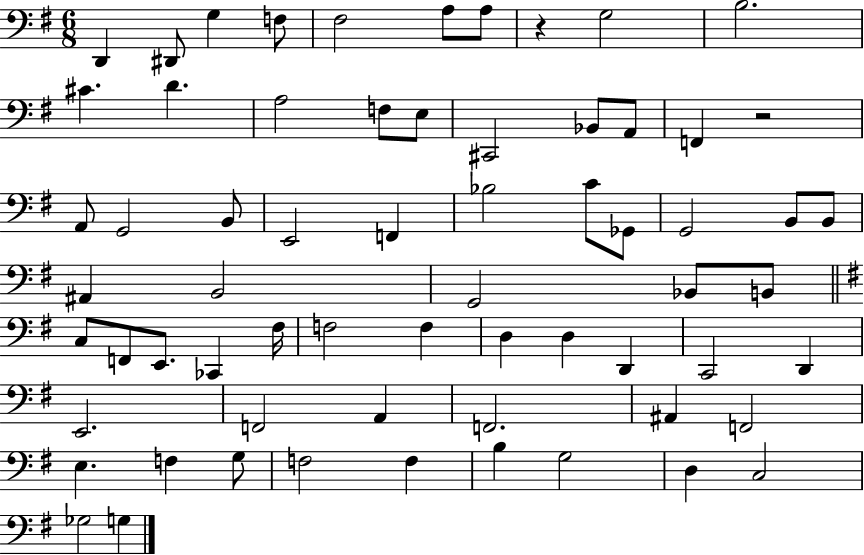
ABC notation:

X:1
T:
M:6/8
L:1/8
K:G clef=bass
D,,2 ^D,, G,2 =F, | F,4 A, A, | z2 G,4 | B,6 |
^C3 D3 | A,4 =F, E, | ^C,,4 _B,, A,, | =F,,2 z4 |
A,, G,,4 B,, | E,,4 =F,,2 | _B,4 C _G,, | G,,4 B,, B,, |
^A,,2 B,,4 | G,,4 _B,, =B,, ||
K:G clef=bass
C, =F,, E,,3/2 _C,,2 ^F,/2 | =F,4 =F,2 | D,2 D,2 D,,2 | C,,4 D,,2 |
E,,6 | =F,,4 A,,2 | =F,,6 | ^A,,2 =F,,4 |
E,3 =F,2 G, | =F,4 =F,2 | B,2 G,4 | D,2 C,4 |
_G,4 =G,2 |]